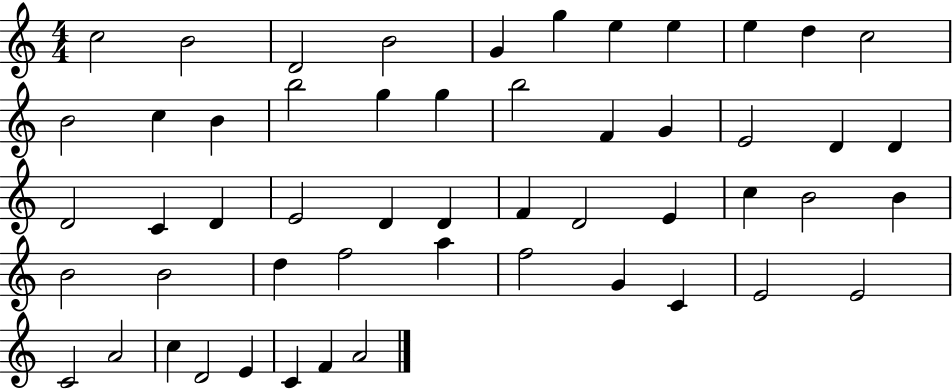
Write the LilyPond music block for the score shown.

{
  \clef treble
  \numericTimeSignature
  \time 4/4
  \key c \major
  c''2 b'2 | d'2 b'2 | g'4 g''4 e''4 e''4 | e''4 d''4 c''2 | \break b'2 c''4 b'4 | b''2 g''4 g''4 | b''2 f'4 g'4 | e'2 d'4 d'4 | \break d'2 c'4 d'4 | e'2 d'4 d'4 | f'4 d'2 e'4 | c''4 b'2 b'4 | \break b'2 b'2 | d''4 f''2 a''4 | f''2 g'4 c'4 | e'2 e'2 | \break c'2 a'2 | c''4 d'2 e'4 | c'4 f'4 a'2 | \bar "|."
}